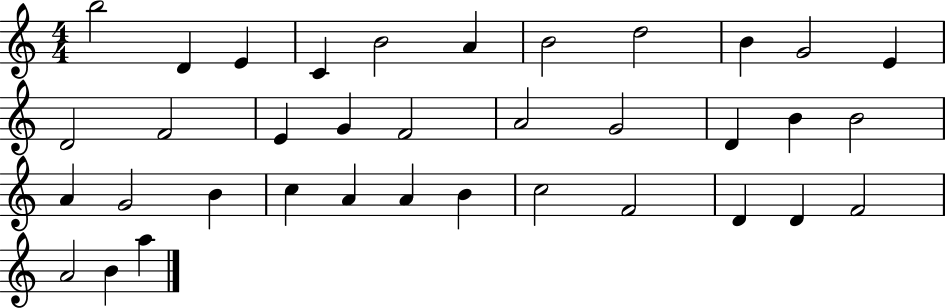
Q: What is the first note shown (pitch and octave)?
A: B5